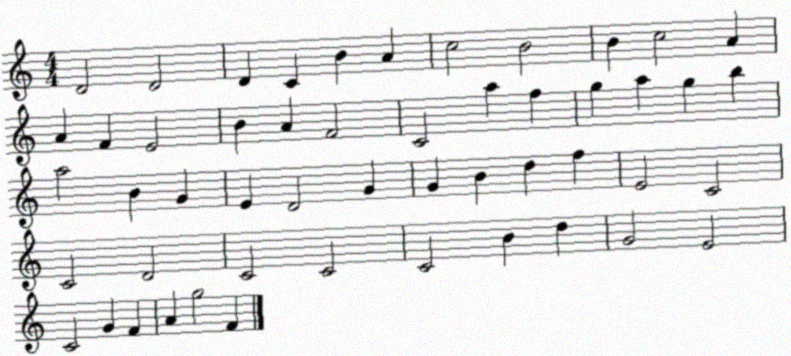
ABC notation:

X:1
T:
M:4/4
L:1/8
K:C
D4 D4 | D2 C2 B2 A2 | c4 B4 | B2 c4 A2 |
A2 F2 E4 | B2 A2 F4 | C4 a2 f2 | g2 a2 g2 b2 |
a4 B2 G2 | E2 D4 G2 | G2 B2 d2 f2 | E4 C4 |
C4 D4 | C4 C4 | C4 B2 d2 | G4 E4 |
C4 G2 F2 | A2 g4 F2 |]